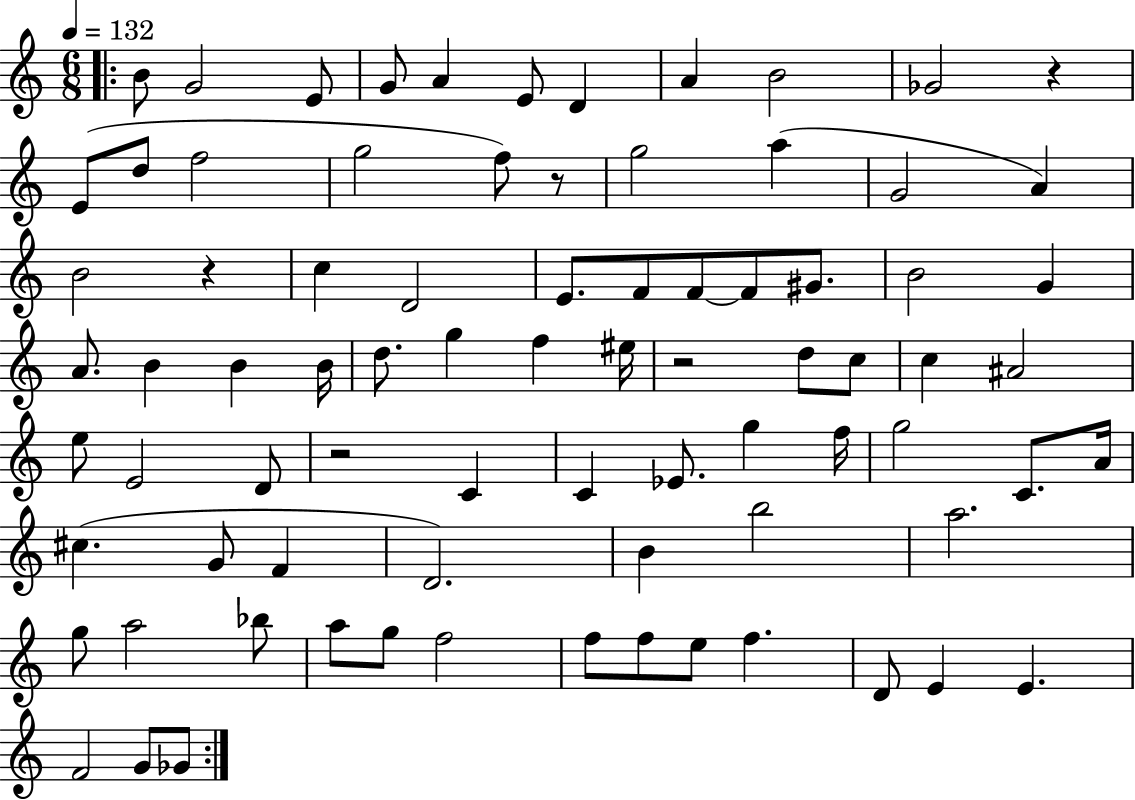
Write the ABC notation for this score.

X:1
T:
M:6/8
L:1/8
Q:1/4=132
K:C
|: B G4 E | G A2 E D2 | A2 B4 | _G4 z2 |
(E d f4 | g4 f) z | g4 (a2 | G4 A2) |
B4 z2 | c2 D4 | E3/2 F F- F ^G3/2 | B4 G2 |
A3/2 B2 B2 B/2 | d3/2 g2 f2 ^e/2 | z4 d c | c2 ^A4 |
e E4 D | z4 C2 | C2 _E3/2 g2 f/2 | g4 C3/2 A/2 |
(^c3 G F2 | D6) | B2 b4 | a6 |
g a4 _b | a g f4 | f f e f3 | D E2 E3 |
F4 G _G :|